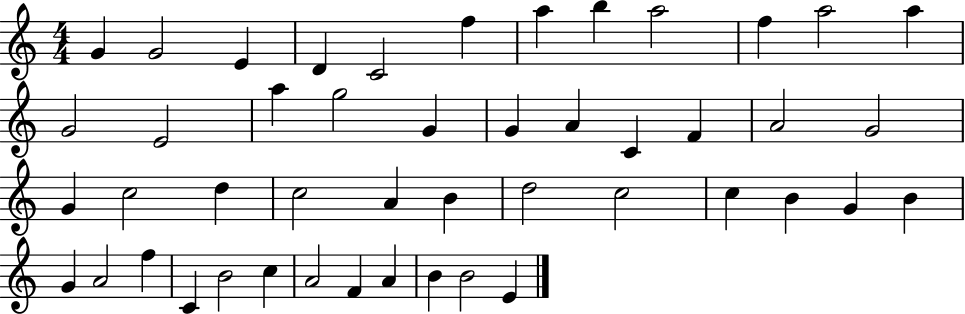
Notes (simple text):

G4/q G4/h E4/q D4/q C4/h F5/q A5/q B5/q A5/h F5/q A5/h A5/q G4/h E4/h A5/q G5/h G4/q G4/q A4/q C4/q F4/q A4/h G4/h G4/q C5/h D5/q C5/h A4/q B4/q D5/h C5/h C5/q B4/q G4/q B4/q G4/q A4/h F5/q C4/q B4/h C5/q A4/h F4/q A4/q B4/q B4/h E4/q